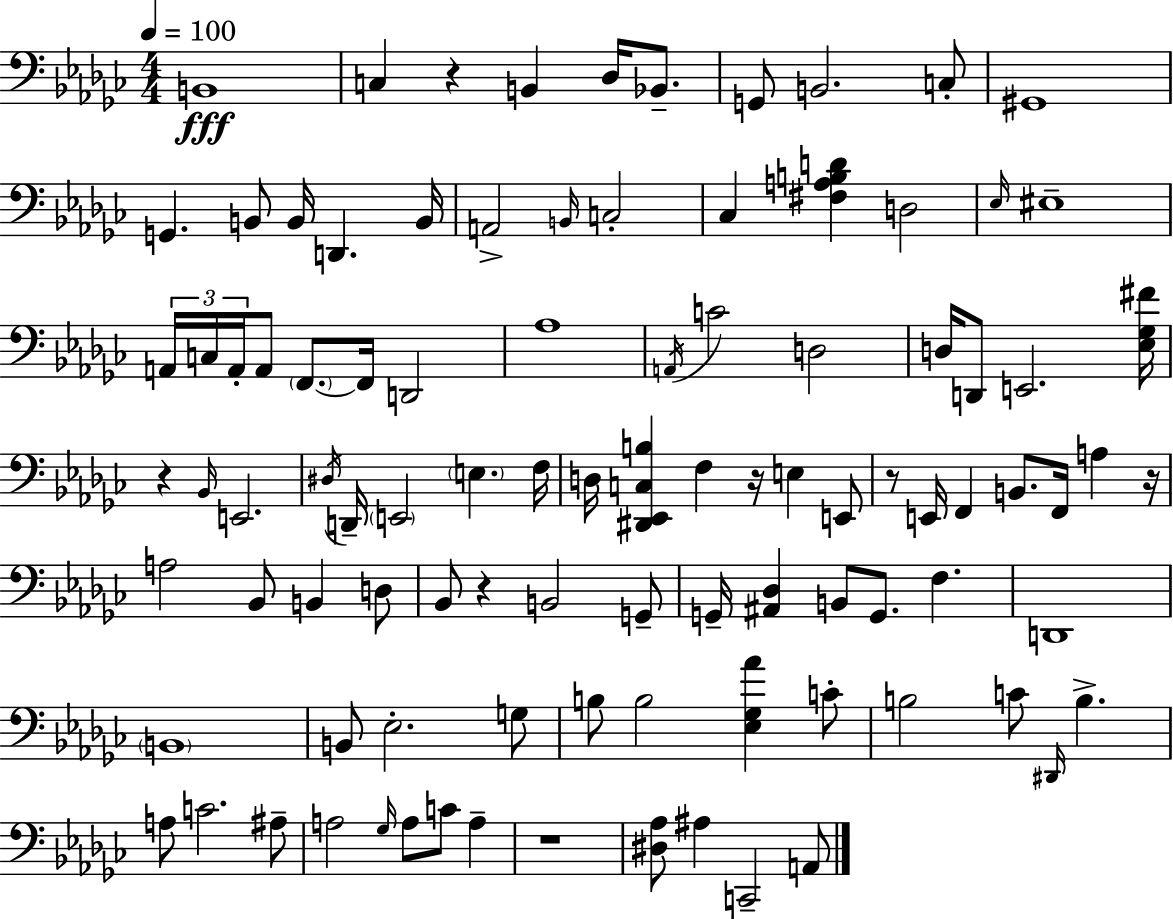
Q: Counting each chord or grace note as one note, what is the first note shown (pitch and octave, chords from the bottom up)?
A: B2